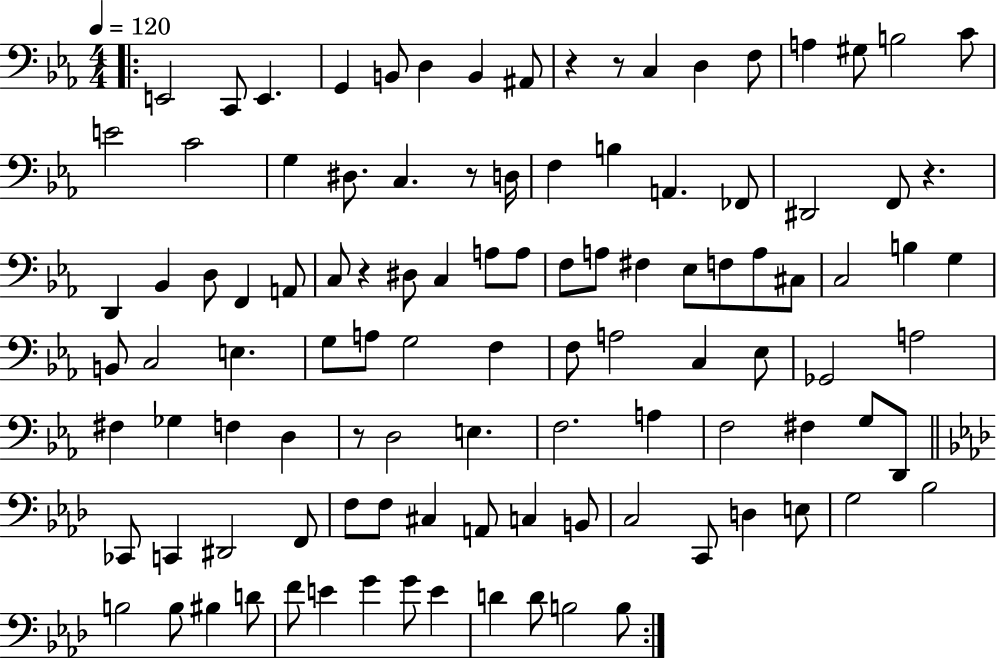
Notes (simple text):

E2/h C2/e E2/q. G2/q B2/e D3/q B2/q A#2/e R/q R/e C3/q D3/q F3/e A3/q G#3/e B3/h C4/e E4/h C4/h G3/q D#3/e. C3/q. R/e D3/s F3/q B3/q A2/q. Fb2/e D#2/h F2/e R/q. D2/q Bb2/q D3/e F2/q A2/e C3/e R/q D#3/e C3/q A3/e A3/e F3/e A3/e F#3/q Eb3/e F3/e A3/e C#3/e C3/h B3/q G3/q B2/e C3/h E3/q. G3/e A3/e G3/h F3/q F3/e A3/h C3/q Eb3/e Gb2/h A3/h F#3/q Gb3/q F3/q D3/q R/e D3/h E3/q. F3/h. A3/q F3/h F#3/q G3/e D2/e Cb2/e C2/q D#2/h F2/e F3/e F3/e C#3/q A2/e C3/q B2/e C3/h C2/e D3/q E3/e G3/h Bb3/h B3/h B3/e B#3/q D4/e F4/e E4/q G4/q G4/e E4/q D4/q D4/e B3/h B3/e